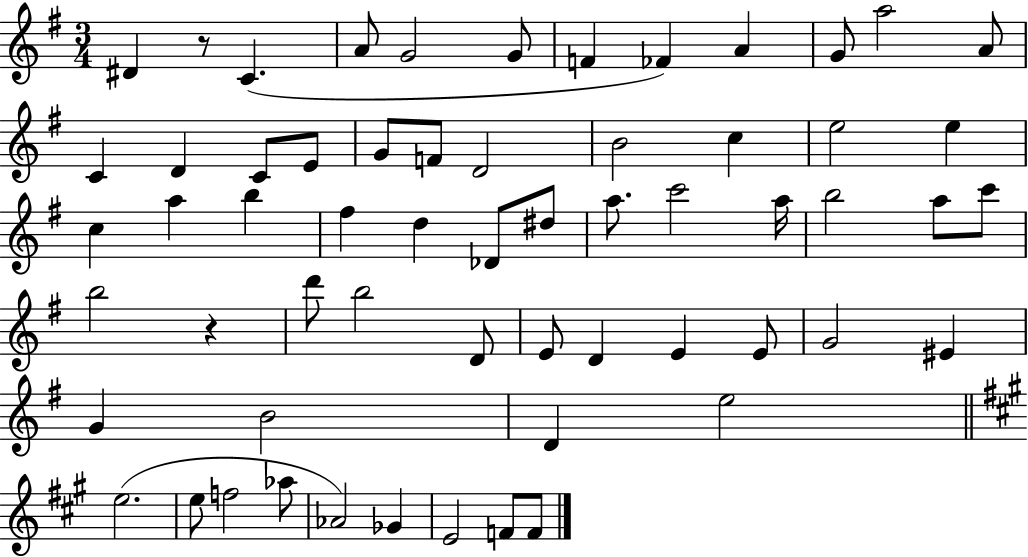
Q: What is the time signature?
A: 3/4